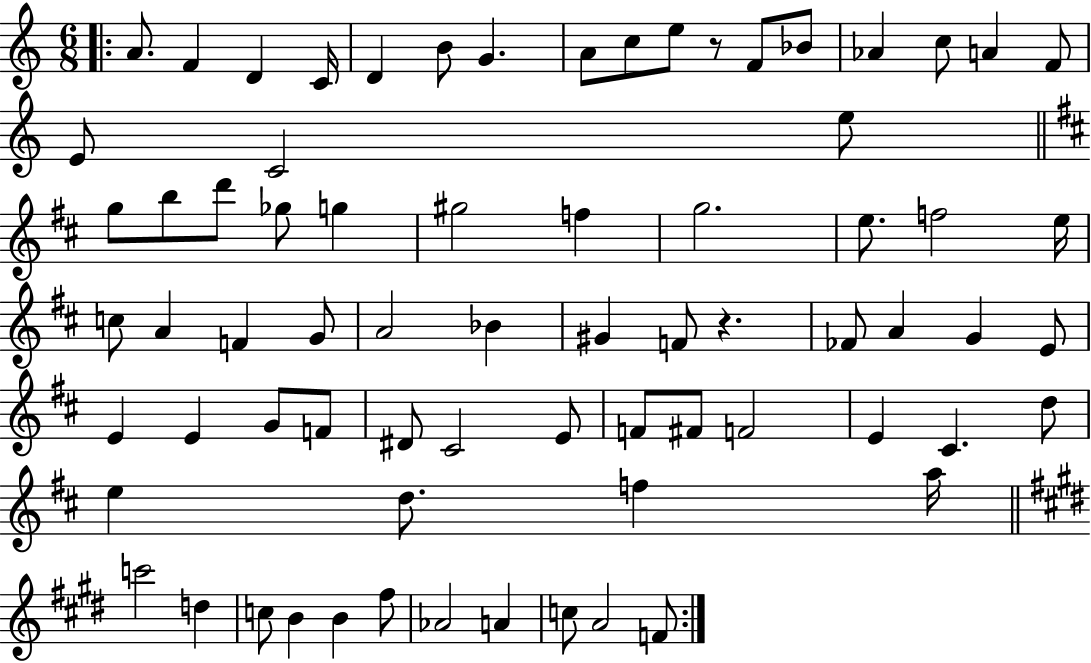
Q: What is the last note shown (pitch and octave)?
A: F4